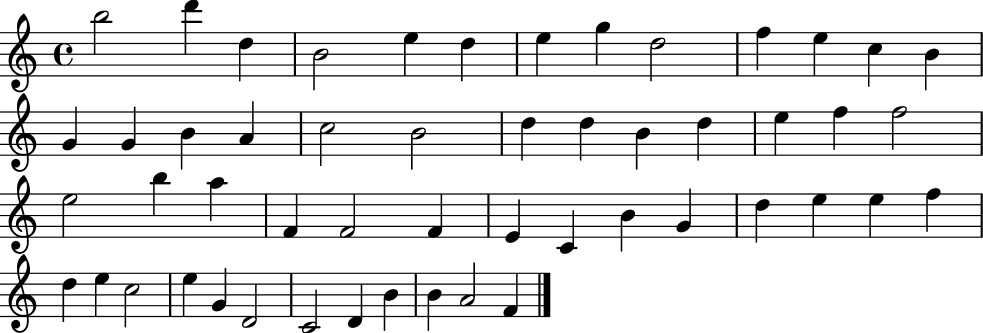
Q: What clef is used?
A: treble